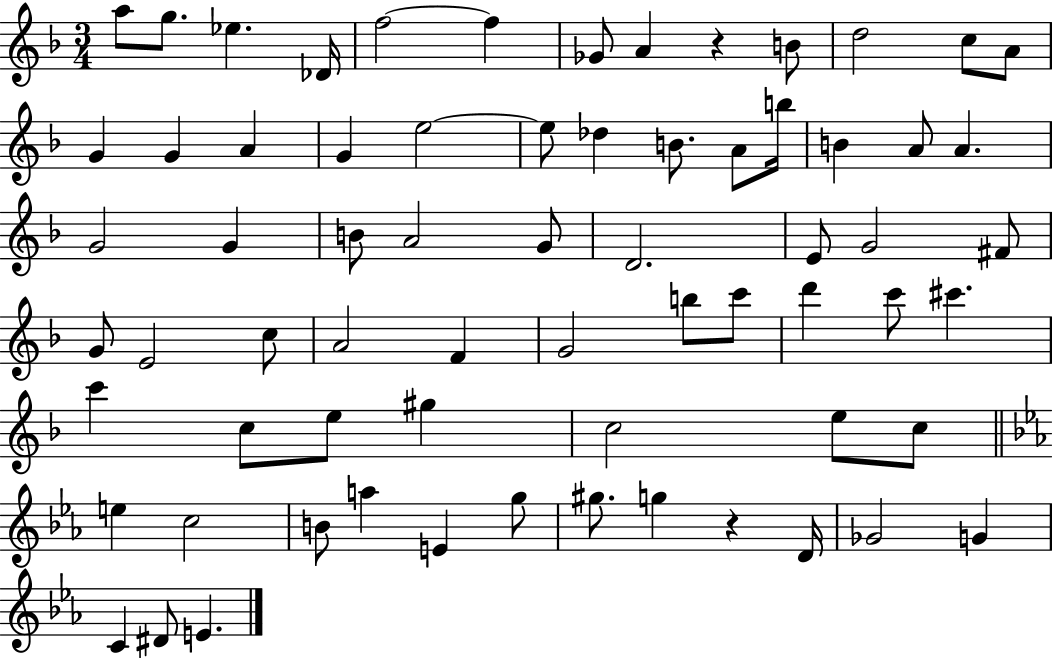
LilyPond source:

{
  \clef treble
  \numericTimeSignature
  \time 3/4
  \key f \major
  a''8 g''8. ees''4. des'16 | f''2~ f''4 | ges'8 a'4 r4 b'8 | d''2 c''8 a'8 | \break g'4 g'4 a'4 | g'4 e''2~ | e''8 des''4 b'8. a'8 b''16 | b'4 a'8 a'4. | \break g'2 g'4 | b'8 a'2 g'8 | d'2. | e'8 g'2 fis'8 | \break g'8 e'2 c''8 | a'2 f'4 | g'2 b''8 c'''8 | d'''4 c'''8 cis'''4. | \break c'''4 c''8 e''8 gis''4 | c''2 e''8 c''8 | \bar "||" \break \key ees \major e''4 c''2 | b'8 a''4 e'4 g''8 | gis''8. g''4 r4 d'16 | ges'2 g'4 | \break c'4 dis'8 e'4. | \bar "|."
}